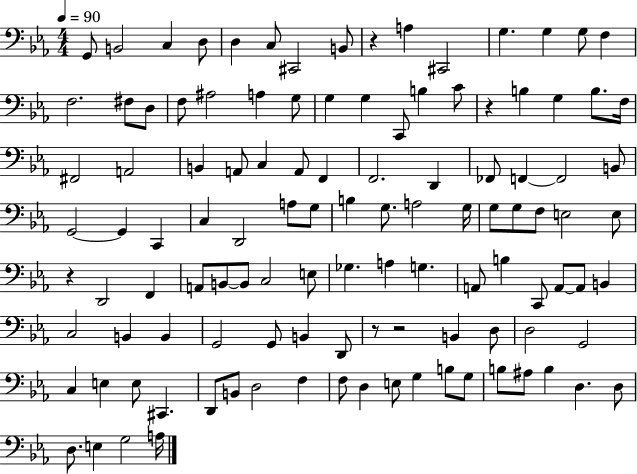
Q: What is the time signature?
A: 4/4